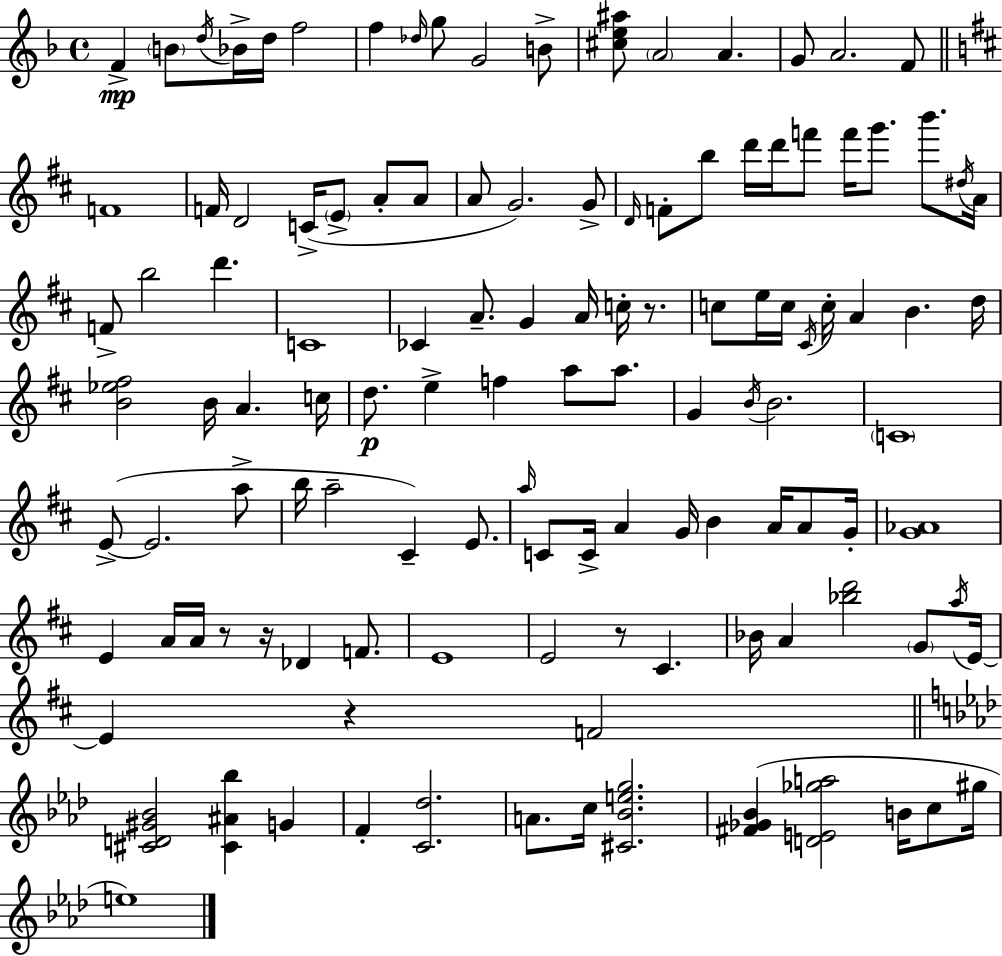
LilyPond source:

{
  \clef treble
  \time 4/4
  \defaultTimeSignature
  \key f \major
  f'4->\mp \parenthesize b'8 \acciaccatura { d''16 } bes'16-> d''16 f''2 | f''4 \grace { des''16 } g''8 g'2 b'8-> | <cis'' e'' ais''>8 \parenthesize a'2 a'4. | g'8 a'2. f'8 | \break \bar "||" \break \key d \major f'1 | f'16 d'2 c'16->( \parenthesize e'8-> a'8-. a'8 | a'8 g'2.) g'8-> | \grace { d'16 } f'8-. b''8 d'''16 d'''16 f'''8 f'''16 g'''8. b'''8. \acciaccatura { dis''16 } a'16 | \break f'8-> b''2 d'''4. | c'1 | ces'4 a'8.-- g'4 a'16 c''16-. r8. | c''8 e''16 c''16 \acciaccatura { cis'16 } c''16-. a'4 b'4. d''16 | \break <b' ees'' fis''>2 b'16 a'4. c''16 | d''8.\p e''4-> f''4 a''8 a''8. | g'4 \acciaccatura { b'16 } b'2. | \parenthesize c'1 | \break e'8->~( e'2. a''8-> | b''16 a''2-- cis'4--) e'8. | \grace { a''16 } c'8 c'16-> a'4 g'16 b'4 a'16 a'8 g'16-. | <g' aes'>1 | \break e'4 a'16 a'16 r8 r16 des'4 f'8. | e'1 | e'2 r8 cis'4. | bes'16 a'4 <bes'' d'''>2 \parenthesize g'8 \acciaccatura { a''16 } e'16~ | \break e'4 r4 f'2 | \bar "||" \break \key f \minor <cis' d' gis' bes'>2 <cis' ais' bes''>4 g'4 | f'4-. <c' des''>2. | a'8. c''16 <cis' bes' e'' g''>2. | <fis' ges' bes'>4( <d' e' ges'' a''>2 b'16 c''8 gis''16 | \break e''1) | \bar "|."
}